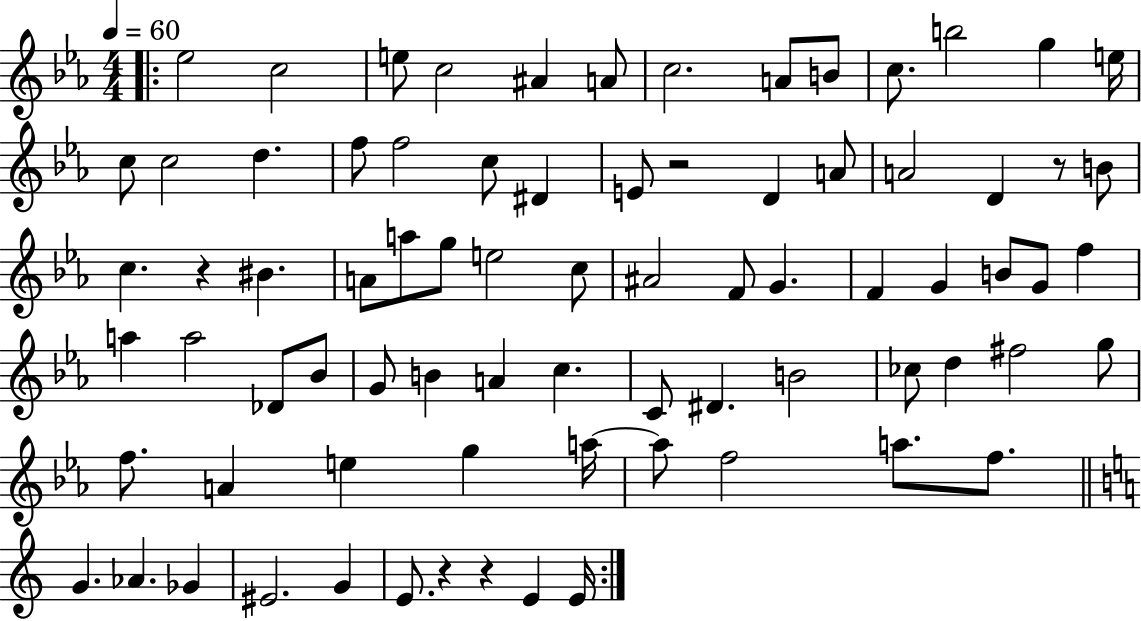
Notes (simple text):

Eb5/h C5/h E5/e C5/h A#4/q A4/e C5/h. A4/e B4/e C5/e. B5/h G5/q E5/s C5/e C5/h D5/q. F5/e F5/h C5/e D#4/q E4/e R/h D4/q A4/e A4/h D4/q R/e B4/e C5/q. R/q B#4/q. A4/e A5/e G5/e E5/h C5/e A#4/h F4/e G4/q. F4/q G4/q B4/e G4/e F5/q A5/q A5/h Db4/e Bb4/e G4/e B4/q A4/q C5/q. C4/e D#4/q. B4/h Cb5/e D5/q F#5/h G5/e F5/e. A4/q E5/q G5/q A5/s A5/e F5/h A5/e. F5/e. G4/q. Ab4/q. Gb4/q E#4/h. G4/q E4/e. R/q R/q E4/q E4/s